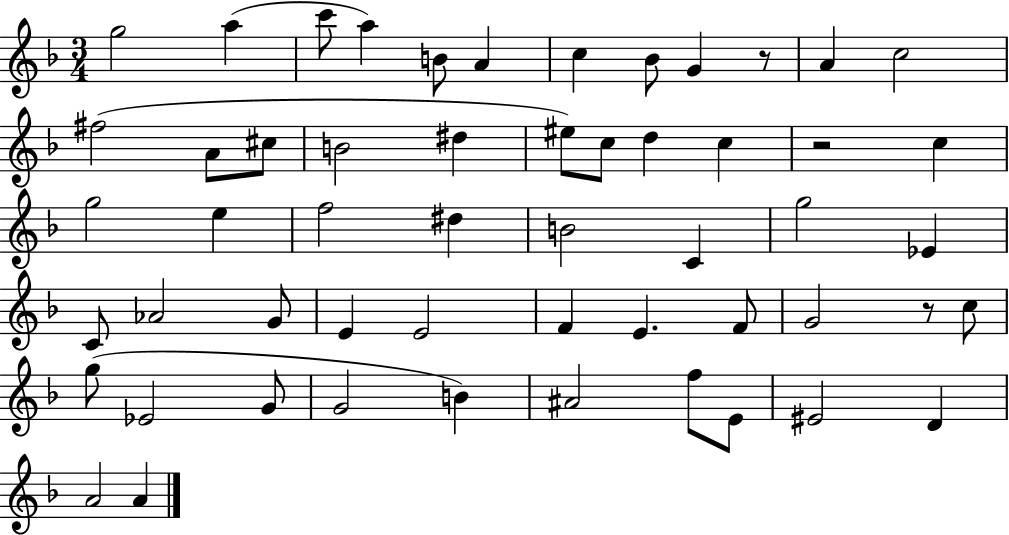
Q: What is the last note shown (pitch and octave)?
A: A4